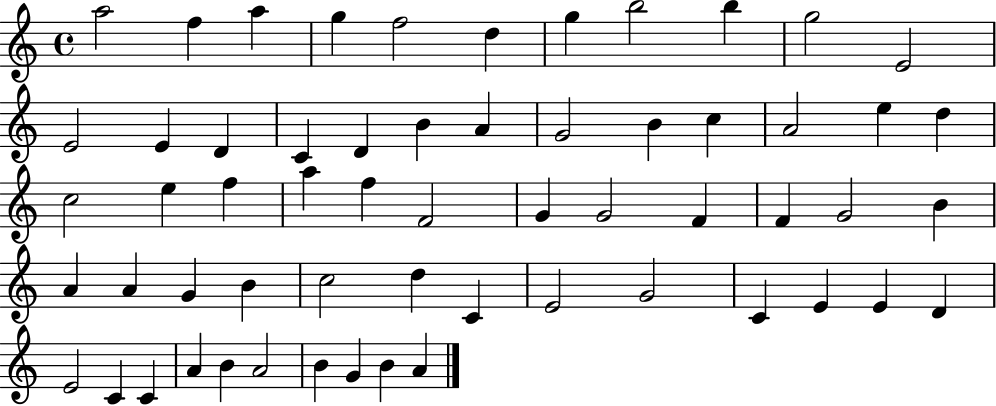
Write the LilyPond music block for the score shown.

{
  \clef treble
  \time 4/4
  \defaultTimeSignature
  \key c \major
  a''2 f''4 a''4 | g''4 f''2 d''4 | g''4 b''2 b''4 | g''2 e'2 | \break e'2 e'4 d'4 | c'4 d'4 b'4 a'4 | g'2 b'4 c''4 | a'2 e''4 d''4 | \break c''2 e''4 f''4 | a''4 f''4 f'2 | g'4 g'2 f'4 | f'4 g'2 b'4 | \break a'4 a'4 g'4 b'4 | c''2 d''4 c'4 | e'2 g'2 | c'4 e'4 e'4 d'4 | \break e'2 c'4 c'4 | a'4 b'4 a'2 | b'4 g'4 b'4 a'4 | \bar "|."
}